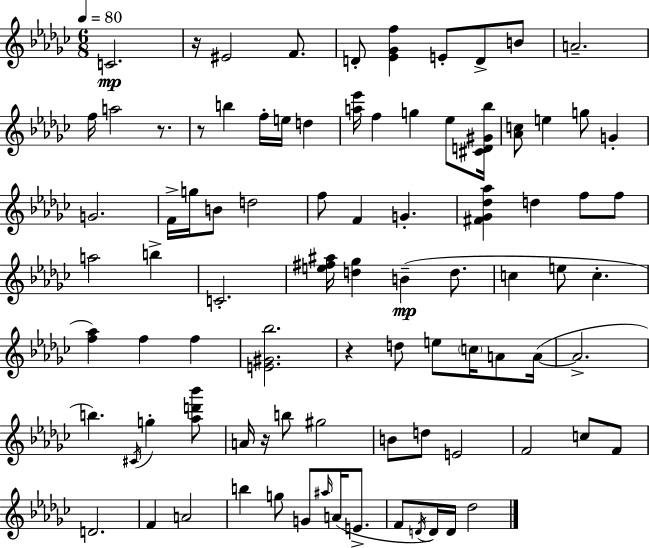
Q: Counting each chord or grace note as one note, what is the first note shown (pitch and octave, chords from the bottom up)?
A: C4